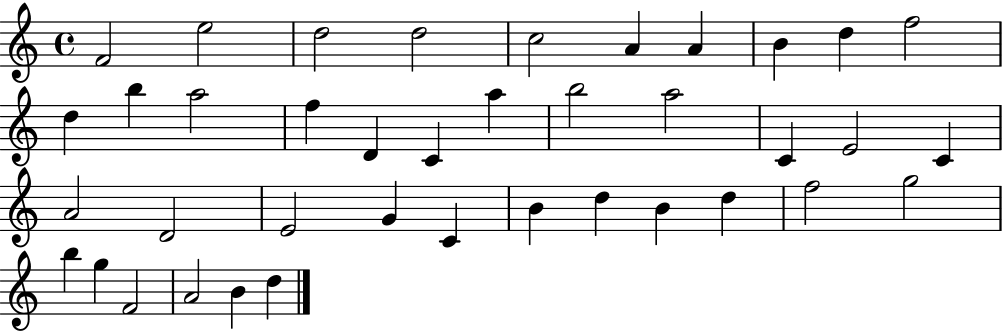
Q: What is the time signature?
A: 4/4